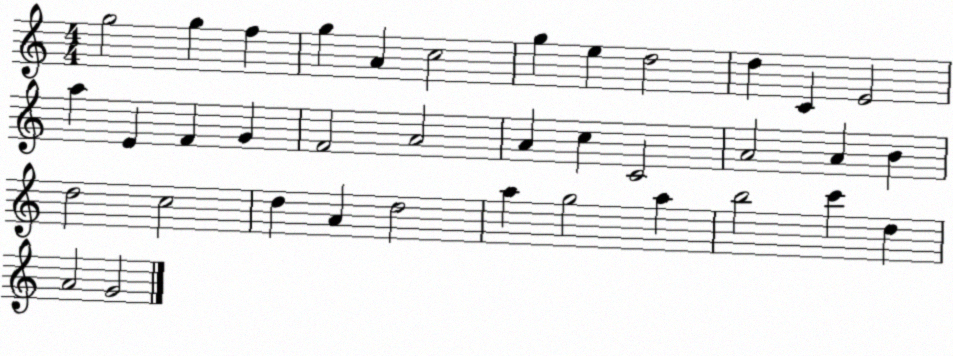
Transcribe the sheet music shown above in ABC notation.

X:1
T:
M:4/4
L:1/8
K:C
g4 g2 f2 | g2 A2 c4 | g2 e2 d4 | d2 C2 E4 |
a2 E2 F2 G2 | F4 A4 | A2 c2 C4 | A4 A2 B2 |
d4 c4 | d2 A2 d4 | a2 g4 a2 | b4 c'2 d2 |
A4 G4 |]